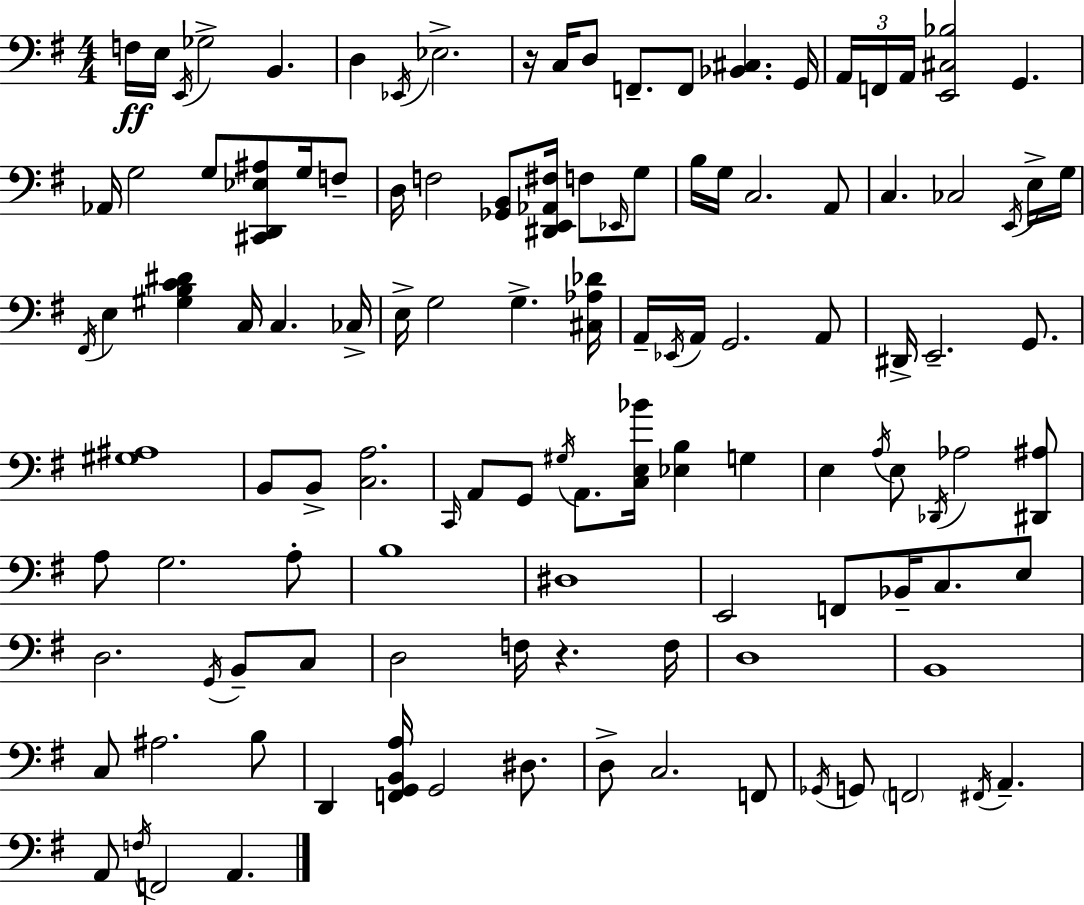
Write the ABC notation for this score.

X:1
T:
M:4/4
L:1/8
K:Em clef=bass
!ff!=F,/2 E,/2 {/E,,/2} !accent!_G,4 B,,3 | D,2 {/_E,,/2} !accent!_E,6 | z/2 C,/2 D, !tenuto!=F,,3/2 =F,, [_B,,^C,]3 G,,/2 | (3A,,/2 =F,,/2 A,,/2 [E,,^C,_B,]4 G,,3 |
_A,,/2 G,4 G, [^C,,D,,_E,^A,] G,/2 !tenuto!=F, | D,/2 =F,4 [_G,,B,,] [^D,,E,,_A,,^F,]/2 =F, {_E,,/2} =G, | B,/2 G,/2 C,6 A,, | C,3 _C,4 {/E,,/2} !accent!E,/2 G,/2 |
{/F,,/2} E,2 [^G,B,C^D]2 C,/2 C,3 !accent!_C,/2 | !accent!E,/2 G,4 !accent!G,3 [^C,_A,_D]/2 | !tenuto!A,,/2 {/_E,,/2} A,,/2 G,,6 A,, | !accent!^D,,/2 !tenuto!E,,6 G,,3/2 |
[^G,^A,]8 | B,, !accent!B,, [C,A,]6 | {C,,/2} A,, G,, {/^G,/2} A,,3/2 [C,E,_B]/2 [_E,=B,]2 =G,2 | E,2 {/A,/2} E, {/_D,,/2} _A,4 [^D,,^A,] |
A, G,6 .A, | B,8 | ^D,8 | E,,4 =F,, !tenuto!_B,,/2 C,3/2 E, |
D,6 {/G,,/2} !tenuto!B,, C, | D,4 =F,/2 z3 =F,/2 | D,8 | B,,8 |
C, ^A,6 B, | D,,2 [=F,,G,,B,,A,]/2 G,,4 ^D,3/2 | !accent!D, C,6 =F,, | {/_G,,/2} =G,, =F,,4 {/^F,,/2} !tenuto!A,,3 |
A,, {/=F,/2} =F,,4 A,,3 |]